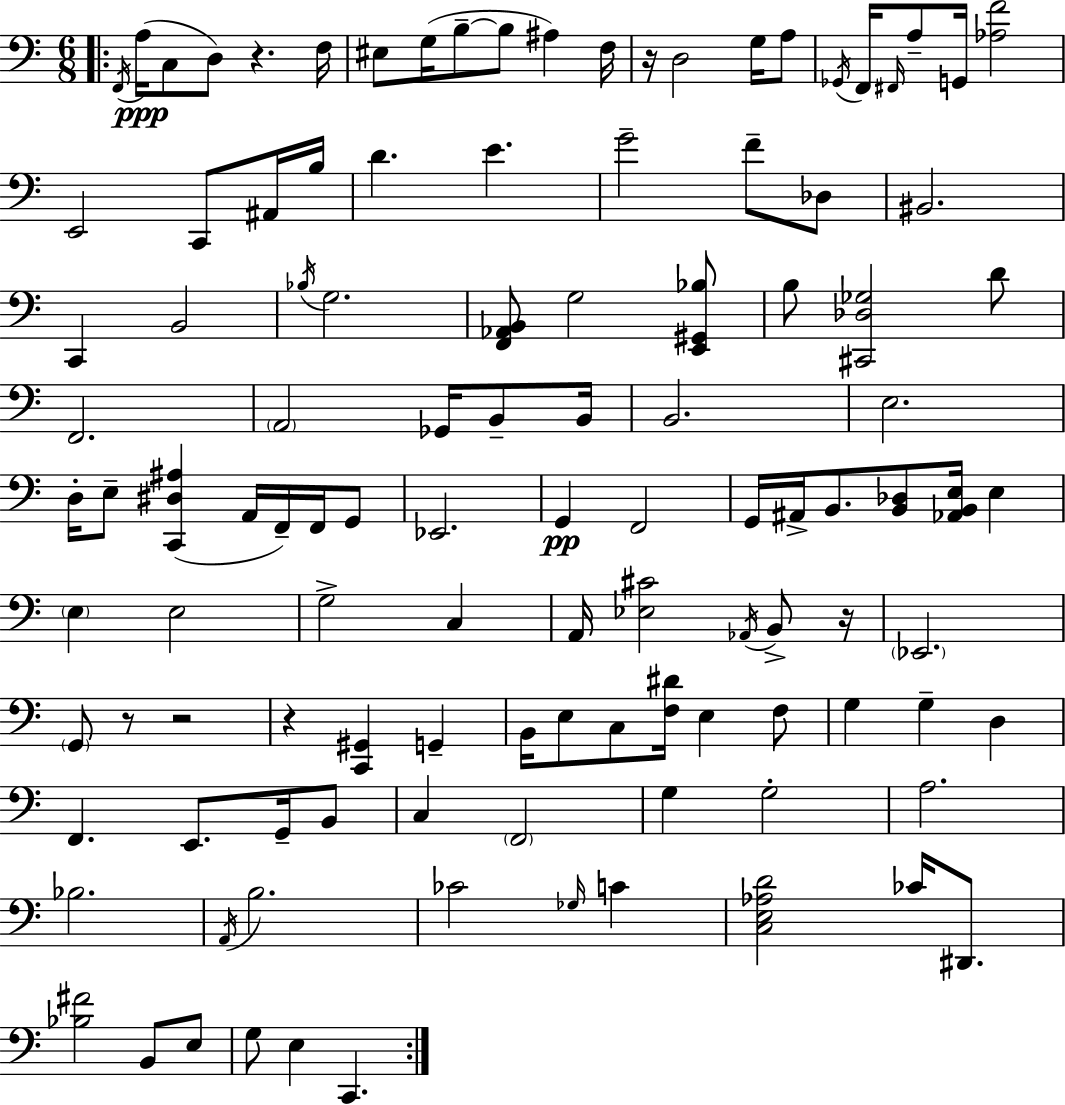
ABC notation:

X:1
T:
M:6/8
L:1/8
K:C clef=bass
|: {/F,,/2} (!ppp!A,/2 C, D,) z3 F,/2 | ^E, (G,/2 !tenuto!B,- B, ^A,2) F,/2 | z/2 D,4 G,/2 A, | {/_G,,/2} F,,/2 {^F,,/2} !tenuto!A, =G,,/2 [_A,=F]4 |
E,,4 C,, ^A,,/2 B,/2 | D3 E3 | !tenuto!G4 !tenuto!F _D, | ^B,,6 |
C,,2 B,,4 | {/_B,/2} G,6 | [F,,_A,,B,,] G,4 [E,,^G,,_B,] | B, [^C,,_D,_G,]4 =D |
F,,6 | A,,4 _G,,/2 !tenuto!B,, B,,/2 | B,,6 | E,6 |
.D,/2 !tenuto!E, ([C,,^D,^A,]2 =A,,/2 !tenuto!F,,/2) F,,/2 G,, | _E,,6 | !pp!G,,2 F,,4 | G,,/2 !accent!^A,,/2 B,,3/2 [B,,_D,] [_A,,B,,E,]/2 E,2 |
E,2 E,4 | !accent!G,4 C,2 | A,,/2 [_E,^C]4 {/_A,,/2} !accent!B,, z/2 | _E,,6 |
G,, z z4 | z2 [C,,^G,,]2 !tenuto!=G,,2 | B,,/2 E, C, [F,^D]/2 E,2 F, | G,2 !tenuto!G,2 D,2 |
F,,3 E,,3/2 !tenuto!G,,/2 B,, | C,2 F,,4 | G,2 .G,4 | A,6 |
_B,6 | {/A,,/2} B,6 | _C4 {_G,/2} =C2 | [C,E,_A,D]4 _C/2 ^D,,3/2 |
[_B,^F]4 =B,, E, | G, E,2 C,,3 :|